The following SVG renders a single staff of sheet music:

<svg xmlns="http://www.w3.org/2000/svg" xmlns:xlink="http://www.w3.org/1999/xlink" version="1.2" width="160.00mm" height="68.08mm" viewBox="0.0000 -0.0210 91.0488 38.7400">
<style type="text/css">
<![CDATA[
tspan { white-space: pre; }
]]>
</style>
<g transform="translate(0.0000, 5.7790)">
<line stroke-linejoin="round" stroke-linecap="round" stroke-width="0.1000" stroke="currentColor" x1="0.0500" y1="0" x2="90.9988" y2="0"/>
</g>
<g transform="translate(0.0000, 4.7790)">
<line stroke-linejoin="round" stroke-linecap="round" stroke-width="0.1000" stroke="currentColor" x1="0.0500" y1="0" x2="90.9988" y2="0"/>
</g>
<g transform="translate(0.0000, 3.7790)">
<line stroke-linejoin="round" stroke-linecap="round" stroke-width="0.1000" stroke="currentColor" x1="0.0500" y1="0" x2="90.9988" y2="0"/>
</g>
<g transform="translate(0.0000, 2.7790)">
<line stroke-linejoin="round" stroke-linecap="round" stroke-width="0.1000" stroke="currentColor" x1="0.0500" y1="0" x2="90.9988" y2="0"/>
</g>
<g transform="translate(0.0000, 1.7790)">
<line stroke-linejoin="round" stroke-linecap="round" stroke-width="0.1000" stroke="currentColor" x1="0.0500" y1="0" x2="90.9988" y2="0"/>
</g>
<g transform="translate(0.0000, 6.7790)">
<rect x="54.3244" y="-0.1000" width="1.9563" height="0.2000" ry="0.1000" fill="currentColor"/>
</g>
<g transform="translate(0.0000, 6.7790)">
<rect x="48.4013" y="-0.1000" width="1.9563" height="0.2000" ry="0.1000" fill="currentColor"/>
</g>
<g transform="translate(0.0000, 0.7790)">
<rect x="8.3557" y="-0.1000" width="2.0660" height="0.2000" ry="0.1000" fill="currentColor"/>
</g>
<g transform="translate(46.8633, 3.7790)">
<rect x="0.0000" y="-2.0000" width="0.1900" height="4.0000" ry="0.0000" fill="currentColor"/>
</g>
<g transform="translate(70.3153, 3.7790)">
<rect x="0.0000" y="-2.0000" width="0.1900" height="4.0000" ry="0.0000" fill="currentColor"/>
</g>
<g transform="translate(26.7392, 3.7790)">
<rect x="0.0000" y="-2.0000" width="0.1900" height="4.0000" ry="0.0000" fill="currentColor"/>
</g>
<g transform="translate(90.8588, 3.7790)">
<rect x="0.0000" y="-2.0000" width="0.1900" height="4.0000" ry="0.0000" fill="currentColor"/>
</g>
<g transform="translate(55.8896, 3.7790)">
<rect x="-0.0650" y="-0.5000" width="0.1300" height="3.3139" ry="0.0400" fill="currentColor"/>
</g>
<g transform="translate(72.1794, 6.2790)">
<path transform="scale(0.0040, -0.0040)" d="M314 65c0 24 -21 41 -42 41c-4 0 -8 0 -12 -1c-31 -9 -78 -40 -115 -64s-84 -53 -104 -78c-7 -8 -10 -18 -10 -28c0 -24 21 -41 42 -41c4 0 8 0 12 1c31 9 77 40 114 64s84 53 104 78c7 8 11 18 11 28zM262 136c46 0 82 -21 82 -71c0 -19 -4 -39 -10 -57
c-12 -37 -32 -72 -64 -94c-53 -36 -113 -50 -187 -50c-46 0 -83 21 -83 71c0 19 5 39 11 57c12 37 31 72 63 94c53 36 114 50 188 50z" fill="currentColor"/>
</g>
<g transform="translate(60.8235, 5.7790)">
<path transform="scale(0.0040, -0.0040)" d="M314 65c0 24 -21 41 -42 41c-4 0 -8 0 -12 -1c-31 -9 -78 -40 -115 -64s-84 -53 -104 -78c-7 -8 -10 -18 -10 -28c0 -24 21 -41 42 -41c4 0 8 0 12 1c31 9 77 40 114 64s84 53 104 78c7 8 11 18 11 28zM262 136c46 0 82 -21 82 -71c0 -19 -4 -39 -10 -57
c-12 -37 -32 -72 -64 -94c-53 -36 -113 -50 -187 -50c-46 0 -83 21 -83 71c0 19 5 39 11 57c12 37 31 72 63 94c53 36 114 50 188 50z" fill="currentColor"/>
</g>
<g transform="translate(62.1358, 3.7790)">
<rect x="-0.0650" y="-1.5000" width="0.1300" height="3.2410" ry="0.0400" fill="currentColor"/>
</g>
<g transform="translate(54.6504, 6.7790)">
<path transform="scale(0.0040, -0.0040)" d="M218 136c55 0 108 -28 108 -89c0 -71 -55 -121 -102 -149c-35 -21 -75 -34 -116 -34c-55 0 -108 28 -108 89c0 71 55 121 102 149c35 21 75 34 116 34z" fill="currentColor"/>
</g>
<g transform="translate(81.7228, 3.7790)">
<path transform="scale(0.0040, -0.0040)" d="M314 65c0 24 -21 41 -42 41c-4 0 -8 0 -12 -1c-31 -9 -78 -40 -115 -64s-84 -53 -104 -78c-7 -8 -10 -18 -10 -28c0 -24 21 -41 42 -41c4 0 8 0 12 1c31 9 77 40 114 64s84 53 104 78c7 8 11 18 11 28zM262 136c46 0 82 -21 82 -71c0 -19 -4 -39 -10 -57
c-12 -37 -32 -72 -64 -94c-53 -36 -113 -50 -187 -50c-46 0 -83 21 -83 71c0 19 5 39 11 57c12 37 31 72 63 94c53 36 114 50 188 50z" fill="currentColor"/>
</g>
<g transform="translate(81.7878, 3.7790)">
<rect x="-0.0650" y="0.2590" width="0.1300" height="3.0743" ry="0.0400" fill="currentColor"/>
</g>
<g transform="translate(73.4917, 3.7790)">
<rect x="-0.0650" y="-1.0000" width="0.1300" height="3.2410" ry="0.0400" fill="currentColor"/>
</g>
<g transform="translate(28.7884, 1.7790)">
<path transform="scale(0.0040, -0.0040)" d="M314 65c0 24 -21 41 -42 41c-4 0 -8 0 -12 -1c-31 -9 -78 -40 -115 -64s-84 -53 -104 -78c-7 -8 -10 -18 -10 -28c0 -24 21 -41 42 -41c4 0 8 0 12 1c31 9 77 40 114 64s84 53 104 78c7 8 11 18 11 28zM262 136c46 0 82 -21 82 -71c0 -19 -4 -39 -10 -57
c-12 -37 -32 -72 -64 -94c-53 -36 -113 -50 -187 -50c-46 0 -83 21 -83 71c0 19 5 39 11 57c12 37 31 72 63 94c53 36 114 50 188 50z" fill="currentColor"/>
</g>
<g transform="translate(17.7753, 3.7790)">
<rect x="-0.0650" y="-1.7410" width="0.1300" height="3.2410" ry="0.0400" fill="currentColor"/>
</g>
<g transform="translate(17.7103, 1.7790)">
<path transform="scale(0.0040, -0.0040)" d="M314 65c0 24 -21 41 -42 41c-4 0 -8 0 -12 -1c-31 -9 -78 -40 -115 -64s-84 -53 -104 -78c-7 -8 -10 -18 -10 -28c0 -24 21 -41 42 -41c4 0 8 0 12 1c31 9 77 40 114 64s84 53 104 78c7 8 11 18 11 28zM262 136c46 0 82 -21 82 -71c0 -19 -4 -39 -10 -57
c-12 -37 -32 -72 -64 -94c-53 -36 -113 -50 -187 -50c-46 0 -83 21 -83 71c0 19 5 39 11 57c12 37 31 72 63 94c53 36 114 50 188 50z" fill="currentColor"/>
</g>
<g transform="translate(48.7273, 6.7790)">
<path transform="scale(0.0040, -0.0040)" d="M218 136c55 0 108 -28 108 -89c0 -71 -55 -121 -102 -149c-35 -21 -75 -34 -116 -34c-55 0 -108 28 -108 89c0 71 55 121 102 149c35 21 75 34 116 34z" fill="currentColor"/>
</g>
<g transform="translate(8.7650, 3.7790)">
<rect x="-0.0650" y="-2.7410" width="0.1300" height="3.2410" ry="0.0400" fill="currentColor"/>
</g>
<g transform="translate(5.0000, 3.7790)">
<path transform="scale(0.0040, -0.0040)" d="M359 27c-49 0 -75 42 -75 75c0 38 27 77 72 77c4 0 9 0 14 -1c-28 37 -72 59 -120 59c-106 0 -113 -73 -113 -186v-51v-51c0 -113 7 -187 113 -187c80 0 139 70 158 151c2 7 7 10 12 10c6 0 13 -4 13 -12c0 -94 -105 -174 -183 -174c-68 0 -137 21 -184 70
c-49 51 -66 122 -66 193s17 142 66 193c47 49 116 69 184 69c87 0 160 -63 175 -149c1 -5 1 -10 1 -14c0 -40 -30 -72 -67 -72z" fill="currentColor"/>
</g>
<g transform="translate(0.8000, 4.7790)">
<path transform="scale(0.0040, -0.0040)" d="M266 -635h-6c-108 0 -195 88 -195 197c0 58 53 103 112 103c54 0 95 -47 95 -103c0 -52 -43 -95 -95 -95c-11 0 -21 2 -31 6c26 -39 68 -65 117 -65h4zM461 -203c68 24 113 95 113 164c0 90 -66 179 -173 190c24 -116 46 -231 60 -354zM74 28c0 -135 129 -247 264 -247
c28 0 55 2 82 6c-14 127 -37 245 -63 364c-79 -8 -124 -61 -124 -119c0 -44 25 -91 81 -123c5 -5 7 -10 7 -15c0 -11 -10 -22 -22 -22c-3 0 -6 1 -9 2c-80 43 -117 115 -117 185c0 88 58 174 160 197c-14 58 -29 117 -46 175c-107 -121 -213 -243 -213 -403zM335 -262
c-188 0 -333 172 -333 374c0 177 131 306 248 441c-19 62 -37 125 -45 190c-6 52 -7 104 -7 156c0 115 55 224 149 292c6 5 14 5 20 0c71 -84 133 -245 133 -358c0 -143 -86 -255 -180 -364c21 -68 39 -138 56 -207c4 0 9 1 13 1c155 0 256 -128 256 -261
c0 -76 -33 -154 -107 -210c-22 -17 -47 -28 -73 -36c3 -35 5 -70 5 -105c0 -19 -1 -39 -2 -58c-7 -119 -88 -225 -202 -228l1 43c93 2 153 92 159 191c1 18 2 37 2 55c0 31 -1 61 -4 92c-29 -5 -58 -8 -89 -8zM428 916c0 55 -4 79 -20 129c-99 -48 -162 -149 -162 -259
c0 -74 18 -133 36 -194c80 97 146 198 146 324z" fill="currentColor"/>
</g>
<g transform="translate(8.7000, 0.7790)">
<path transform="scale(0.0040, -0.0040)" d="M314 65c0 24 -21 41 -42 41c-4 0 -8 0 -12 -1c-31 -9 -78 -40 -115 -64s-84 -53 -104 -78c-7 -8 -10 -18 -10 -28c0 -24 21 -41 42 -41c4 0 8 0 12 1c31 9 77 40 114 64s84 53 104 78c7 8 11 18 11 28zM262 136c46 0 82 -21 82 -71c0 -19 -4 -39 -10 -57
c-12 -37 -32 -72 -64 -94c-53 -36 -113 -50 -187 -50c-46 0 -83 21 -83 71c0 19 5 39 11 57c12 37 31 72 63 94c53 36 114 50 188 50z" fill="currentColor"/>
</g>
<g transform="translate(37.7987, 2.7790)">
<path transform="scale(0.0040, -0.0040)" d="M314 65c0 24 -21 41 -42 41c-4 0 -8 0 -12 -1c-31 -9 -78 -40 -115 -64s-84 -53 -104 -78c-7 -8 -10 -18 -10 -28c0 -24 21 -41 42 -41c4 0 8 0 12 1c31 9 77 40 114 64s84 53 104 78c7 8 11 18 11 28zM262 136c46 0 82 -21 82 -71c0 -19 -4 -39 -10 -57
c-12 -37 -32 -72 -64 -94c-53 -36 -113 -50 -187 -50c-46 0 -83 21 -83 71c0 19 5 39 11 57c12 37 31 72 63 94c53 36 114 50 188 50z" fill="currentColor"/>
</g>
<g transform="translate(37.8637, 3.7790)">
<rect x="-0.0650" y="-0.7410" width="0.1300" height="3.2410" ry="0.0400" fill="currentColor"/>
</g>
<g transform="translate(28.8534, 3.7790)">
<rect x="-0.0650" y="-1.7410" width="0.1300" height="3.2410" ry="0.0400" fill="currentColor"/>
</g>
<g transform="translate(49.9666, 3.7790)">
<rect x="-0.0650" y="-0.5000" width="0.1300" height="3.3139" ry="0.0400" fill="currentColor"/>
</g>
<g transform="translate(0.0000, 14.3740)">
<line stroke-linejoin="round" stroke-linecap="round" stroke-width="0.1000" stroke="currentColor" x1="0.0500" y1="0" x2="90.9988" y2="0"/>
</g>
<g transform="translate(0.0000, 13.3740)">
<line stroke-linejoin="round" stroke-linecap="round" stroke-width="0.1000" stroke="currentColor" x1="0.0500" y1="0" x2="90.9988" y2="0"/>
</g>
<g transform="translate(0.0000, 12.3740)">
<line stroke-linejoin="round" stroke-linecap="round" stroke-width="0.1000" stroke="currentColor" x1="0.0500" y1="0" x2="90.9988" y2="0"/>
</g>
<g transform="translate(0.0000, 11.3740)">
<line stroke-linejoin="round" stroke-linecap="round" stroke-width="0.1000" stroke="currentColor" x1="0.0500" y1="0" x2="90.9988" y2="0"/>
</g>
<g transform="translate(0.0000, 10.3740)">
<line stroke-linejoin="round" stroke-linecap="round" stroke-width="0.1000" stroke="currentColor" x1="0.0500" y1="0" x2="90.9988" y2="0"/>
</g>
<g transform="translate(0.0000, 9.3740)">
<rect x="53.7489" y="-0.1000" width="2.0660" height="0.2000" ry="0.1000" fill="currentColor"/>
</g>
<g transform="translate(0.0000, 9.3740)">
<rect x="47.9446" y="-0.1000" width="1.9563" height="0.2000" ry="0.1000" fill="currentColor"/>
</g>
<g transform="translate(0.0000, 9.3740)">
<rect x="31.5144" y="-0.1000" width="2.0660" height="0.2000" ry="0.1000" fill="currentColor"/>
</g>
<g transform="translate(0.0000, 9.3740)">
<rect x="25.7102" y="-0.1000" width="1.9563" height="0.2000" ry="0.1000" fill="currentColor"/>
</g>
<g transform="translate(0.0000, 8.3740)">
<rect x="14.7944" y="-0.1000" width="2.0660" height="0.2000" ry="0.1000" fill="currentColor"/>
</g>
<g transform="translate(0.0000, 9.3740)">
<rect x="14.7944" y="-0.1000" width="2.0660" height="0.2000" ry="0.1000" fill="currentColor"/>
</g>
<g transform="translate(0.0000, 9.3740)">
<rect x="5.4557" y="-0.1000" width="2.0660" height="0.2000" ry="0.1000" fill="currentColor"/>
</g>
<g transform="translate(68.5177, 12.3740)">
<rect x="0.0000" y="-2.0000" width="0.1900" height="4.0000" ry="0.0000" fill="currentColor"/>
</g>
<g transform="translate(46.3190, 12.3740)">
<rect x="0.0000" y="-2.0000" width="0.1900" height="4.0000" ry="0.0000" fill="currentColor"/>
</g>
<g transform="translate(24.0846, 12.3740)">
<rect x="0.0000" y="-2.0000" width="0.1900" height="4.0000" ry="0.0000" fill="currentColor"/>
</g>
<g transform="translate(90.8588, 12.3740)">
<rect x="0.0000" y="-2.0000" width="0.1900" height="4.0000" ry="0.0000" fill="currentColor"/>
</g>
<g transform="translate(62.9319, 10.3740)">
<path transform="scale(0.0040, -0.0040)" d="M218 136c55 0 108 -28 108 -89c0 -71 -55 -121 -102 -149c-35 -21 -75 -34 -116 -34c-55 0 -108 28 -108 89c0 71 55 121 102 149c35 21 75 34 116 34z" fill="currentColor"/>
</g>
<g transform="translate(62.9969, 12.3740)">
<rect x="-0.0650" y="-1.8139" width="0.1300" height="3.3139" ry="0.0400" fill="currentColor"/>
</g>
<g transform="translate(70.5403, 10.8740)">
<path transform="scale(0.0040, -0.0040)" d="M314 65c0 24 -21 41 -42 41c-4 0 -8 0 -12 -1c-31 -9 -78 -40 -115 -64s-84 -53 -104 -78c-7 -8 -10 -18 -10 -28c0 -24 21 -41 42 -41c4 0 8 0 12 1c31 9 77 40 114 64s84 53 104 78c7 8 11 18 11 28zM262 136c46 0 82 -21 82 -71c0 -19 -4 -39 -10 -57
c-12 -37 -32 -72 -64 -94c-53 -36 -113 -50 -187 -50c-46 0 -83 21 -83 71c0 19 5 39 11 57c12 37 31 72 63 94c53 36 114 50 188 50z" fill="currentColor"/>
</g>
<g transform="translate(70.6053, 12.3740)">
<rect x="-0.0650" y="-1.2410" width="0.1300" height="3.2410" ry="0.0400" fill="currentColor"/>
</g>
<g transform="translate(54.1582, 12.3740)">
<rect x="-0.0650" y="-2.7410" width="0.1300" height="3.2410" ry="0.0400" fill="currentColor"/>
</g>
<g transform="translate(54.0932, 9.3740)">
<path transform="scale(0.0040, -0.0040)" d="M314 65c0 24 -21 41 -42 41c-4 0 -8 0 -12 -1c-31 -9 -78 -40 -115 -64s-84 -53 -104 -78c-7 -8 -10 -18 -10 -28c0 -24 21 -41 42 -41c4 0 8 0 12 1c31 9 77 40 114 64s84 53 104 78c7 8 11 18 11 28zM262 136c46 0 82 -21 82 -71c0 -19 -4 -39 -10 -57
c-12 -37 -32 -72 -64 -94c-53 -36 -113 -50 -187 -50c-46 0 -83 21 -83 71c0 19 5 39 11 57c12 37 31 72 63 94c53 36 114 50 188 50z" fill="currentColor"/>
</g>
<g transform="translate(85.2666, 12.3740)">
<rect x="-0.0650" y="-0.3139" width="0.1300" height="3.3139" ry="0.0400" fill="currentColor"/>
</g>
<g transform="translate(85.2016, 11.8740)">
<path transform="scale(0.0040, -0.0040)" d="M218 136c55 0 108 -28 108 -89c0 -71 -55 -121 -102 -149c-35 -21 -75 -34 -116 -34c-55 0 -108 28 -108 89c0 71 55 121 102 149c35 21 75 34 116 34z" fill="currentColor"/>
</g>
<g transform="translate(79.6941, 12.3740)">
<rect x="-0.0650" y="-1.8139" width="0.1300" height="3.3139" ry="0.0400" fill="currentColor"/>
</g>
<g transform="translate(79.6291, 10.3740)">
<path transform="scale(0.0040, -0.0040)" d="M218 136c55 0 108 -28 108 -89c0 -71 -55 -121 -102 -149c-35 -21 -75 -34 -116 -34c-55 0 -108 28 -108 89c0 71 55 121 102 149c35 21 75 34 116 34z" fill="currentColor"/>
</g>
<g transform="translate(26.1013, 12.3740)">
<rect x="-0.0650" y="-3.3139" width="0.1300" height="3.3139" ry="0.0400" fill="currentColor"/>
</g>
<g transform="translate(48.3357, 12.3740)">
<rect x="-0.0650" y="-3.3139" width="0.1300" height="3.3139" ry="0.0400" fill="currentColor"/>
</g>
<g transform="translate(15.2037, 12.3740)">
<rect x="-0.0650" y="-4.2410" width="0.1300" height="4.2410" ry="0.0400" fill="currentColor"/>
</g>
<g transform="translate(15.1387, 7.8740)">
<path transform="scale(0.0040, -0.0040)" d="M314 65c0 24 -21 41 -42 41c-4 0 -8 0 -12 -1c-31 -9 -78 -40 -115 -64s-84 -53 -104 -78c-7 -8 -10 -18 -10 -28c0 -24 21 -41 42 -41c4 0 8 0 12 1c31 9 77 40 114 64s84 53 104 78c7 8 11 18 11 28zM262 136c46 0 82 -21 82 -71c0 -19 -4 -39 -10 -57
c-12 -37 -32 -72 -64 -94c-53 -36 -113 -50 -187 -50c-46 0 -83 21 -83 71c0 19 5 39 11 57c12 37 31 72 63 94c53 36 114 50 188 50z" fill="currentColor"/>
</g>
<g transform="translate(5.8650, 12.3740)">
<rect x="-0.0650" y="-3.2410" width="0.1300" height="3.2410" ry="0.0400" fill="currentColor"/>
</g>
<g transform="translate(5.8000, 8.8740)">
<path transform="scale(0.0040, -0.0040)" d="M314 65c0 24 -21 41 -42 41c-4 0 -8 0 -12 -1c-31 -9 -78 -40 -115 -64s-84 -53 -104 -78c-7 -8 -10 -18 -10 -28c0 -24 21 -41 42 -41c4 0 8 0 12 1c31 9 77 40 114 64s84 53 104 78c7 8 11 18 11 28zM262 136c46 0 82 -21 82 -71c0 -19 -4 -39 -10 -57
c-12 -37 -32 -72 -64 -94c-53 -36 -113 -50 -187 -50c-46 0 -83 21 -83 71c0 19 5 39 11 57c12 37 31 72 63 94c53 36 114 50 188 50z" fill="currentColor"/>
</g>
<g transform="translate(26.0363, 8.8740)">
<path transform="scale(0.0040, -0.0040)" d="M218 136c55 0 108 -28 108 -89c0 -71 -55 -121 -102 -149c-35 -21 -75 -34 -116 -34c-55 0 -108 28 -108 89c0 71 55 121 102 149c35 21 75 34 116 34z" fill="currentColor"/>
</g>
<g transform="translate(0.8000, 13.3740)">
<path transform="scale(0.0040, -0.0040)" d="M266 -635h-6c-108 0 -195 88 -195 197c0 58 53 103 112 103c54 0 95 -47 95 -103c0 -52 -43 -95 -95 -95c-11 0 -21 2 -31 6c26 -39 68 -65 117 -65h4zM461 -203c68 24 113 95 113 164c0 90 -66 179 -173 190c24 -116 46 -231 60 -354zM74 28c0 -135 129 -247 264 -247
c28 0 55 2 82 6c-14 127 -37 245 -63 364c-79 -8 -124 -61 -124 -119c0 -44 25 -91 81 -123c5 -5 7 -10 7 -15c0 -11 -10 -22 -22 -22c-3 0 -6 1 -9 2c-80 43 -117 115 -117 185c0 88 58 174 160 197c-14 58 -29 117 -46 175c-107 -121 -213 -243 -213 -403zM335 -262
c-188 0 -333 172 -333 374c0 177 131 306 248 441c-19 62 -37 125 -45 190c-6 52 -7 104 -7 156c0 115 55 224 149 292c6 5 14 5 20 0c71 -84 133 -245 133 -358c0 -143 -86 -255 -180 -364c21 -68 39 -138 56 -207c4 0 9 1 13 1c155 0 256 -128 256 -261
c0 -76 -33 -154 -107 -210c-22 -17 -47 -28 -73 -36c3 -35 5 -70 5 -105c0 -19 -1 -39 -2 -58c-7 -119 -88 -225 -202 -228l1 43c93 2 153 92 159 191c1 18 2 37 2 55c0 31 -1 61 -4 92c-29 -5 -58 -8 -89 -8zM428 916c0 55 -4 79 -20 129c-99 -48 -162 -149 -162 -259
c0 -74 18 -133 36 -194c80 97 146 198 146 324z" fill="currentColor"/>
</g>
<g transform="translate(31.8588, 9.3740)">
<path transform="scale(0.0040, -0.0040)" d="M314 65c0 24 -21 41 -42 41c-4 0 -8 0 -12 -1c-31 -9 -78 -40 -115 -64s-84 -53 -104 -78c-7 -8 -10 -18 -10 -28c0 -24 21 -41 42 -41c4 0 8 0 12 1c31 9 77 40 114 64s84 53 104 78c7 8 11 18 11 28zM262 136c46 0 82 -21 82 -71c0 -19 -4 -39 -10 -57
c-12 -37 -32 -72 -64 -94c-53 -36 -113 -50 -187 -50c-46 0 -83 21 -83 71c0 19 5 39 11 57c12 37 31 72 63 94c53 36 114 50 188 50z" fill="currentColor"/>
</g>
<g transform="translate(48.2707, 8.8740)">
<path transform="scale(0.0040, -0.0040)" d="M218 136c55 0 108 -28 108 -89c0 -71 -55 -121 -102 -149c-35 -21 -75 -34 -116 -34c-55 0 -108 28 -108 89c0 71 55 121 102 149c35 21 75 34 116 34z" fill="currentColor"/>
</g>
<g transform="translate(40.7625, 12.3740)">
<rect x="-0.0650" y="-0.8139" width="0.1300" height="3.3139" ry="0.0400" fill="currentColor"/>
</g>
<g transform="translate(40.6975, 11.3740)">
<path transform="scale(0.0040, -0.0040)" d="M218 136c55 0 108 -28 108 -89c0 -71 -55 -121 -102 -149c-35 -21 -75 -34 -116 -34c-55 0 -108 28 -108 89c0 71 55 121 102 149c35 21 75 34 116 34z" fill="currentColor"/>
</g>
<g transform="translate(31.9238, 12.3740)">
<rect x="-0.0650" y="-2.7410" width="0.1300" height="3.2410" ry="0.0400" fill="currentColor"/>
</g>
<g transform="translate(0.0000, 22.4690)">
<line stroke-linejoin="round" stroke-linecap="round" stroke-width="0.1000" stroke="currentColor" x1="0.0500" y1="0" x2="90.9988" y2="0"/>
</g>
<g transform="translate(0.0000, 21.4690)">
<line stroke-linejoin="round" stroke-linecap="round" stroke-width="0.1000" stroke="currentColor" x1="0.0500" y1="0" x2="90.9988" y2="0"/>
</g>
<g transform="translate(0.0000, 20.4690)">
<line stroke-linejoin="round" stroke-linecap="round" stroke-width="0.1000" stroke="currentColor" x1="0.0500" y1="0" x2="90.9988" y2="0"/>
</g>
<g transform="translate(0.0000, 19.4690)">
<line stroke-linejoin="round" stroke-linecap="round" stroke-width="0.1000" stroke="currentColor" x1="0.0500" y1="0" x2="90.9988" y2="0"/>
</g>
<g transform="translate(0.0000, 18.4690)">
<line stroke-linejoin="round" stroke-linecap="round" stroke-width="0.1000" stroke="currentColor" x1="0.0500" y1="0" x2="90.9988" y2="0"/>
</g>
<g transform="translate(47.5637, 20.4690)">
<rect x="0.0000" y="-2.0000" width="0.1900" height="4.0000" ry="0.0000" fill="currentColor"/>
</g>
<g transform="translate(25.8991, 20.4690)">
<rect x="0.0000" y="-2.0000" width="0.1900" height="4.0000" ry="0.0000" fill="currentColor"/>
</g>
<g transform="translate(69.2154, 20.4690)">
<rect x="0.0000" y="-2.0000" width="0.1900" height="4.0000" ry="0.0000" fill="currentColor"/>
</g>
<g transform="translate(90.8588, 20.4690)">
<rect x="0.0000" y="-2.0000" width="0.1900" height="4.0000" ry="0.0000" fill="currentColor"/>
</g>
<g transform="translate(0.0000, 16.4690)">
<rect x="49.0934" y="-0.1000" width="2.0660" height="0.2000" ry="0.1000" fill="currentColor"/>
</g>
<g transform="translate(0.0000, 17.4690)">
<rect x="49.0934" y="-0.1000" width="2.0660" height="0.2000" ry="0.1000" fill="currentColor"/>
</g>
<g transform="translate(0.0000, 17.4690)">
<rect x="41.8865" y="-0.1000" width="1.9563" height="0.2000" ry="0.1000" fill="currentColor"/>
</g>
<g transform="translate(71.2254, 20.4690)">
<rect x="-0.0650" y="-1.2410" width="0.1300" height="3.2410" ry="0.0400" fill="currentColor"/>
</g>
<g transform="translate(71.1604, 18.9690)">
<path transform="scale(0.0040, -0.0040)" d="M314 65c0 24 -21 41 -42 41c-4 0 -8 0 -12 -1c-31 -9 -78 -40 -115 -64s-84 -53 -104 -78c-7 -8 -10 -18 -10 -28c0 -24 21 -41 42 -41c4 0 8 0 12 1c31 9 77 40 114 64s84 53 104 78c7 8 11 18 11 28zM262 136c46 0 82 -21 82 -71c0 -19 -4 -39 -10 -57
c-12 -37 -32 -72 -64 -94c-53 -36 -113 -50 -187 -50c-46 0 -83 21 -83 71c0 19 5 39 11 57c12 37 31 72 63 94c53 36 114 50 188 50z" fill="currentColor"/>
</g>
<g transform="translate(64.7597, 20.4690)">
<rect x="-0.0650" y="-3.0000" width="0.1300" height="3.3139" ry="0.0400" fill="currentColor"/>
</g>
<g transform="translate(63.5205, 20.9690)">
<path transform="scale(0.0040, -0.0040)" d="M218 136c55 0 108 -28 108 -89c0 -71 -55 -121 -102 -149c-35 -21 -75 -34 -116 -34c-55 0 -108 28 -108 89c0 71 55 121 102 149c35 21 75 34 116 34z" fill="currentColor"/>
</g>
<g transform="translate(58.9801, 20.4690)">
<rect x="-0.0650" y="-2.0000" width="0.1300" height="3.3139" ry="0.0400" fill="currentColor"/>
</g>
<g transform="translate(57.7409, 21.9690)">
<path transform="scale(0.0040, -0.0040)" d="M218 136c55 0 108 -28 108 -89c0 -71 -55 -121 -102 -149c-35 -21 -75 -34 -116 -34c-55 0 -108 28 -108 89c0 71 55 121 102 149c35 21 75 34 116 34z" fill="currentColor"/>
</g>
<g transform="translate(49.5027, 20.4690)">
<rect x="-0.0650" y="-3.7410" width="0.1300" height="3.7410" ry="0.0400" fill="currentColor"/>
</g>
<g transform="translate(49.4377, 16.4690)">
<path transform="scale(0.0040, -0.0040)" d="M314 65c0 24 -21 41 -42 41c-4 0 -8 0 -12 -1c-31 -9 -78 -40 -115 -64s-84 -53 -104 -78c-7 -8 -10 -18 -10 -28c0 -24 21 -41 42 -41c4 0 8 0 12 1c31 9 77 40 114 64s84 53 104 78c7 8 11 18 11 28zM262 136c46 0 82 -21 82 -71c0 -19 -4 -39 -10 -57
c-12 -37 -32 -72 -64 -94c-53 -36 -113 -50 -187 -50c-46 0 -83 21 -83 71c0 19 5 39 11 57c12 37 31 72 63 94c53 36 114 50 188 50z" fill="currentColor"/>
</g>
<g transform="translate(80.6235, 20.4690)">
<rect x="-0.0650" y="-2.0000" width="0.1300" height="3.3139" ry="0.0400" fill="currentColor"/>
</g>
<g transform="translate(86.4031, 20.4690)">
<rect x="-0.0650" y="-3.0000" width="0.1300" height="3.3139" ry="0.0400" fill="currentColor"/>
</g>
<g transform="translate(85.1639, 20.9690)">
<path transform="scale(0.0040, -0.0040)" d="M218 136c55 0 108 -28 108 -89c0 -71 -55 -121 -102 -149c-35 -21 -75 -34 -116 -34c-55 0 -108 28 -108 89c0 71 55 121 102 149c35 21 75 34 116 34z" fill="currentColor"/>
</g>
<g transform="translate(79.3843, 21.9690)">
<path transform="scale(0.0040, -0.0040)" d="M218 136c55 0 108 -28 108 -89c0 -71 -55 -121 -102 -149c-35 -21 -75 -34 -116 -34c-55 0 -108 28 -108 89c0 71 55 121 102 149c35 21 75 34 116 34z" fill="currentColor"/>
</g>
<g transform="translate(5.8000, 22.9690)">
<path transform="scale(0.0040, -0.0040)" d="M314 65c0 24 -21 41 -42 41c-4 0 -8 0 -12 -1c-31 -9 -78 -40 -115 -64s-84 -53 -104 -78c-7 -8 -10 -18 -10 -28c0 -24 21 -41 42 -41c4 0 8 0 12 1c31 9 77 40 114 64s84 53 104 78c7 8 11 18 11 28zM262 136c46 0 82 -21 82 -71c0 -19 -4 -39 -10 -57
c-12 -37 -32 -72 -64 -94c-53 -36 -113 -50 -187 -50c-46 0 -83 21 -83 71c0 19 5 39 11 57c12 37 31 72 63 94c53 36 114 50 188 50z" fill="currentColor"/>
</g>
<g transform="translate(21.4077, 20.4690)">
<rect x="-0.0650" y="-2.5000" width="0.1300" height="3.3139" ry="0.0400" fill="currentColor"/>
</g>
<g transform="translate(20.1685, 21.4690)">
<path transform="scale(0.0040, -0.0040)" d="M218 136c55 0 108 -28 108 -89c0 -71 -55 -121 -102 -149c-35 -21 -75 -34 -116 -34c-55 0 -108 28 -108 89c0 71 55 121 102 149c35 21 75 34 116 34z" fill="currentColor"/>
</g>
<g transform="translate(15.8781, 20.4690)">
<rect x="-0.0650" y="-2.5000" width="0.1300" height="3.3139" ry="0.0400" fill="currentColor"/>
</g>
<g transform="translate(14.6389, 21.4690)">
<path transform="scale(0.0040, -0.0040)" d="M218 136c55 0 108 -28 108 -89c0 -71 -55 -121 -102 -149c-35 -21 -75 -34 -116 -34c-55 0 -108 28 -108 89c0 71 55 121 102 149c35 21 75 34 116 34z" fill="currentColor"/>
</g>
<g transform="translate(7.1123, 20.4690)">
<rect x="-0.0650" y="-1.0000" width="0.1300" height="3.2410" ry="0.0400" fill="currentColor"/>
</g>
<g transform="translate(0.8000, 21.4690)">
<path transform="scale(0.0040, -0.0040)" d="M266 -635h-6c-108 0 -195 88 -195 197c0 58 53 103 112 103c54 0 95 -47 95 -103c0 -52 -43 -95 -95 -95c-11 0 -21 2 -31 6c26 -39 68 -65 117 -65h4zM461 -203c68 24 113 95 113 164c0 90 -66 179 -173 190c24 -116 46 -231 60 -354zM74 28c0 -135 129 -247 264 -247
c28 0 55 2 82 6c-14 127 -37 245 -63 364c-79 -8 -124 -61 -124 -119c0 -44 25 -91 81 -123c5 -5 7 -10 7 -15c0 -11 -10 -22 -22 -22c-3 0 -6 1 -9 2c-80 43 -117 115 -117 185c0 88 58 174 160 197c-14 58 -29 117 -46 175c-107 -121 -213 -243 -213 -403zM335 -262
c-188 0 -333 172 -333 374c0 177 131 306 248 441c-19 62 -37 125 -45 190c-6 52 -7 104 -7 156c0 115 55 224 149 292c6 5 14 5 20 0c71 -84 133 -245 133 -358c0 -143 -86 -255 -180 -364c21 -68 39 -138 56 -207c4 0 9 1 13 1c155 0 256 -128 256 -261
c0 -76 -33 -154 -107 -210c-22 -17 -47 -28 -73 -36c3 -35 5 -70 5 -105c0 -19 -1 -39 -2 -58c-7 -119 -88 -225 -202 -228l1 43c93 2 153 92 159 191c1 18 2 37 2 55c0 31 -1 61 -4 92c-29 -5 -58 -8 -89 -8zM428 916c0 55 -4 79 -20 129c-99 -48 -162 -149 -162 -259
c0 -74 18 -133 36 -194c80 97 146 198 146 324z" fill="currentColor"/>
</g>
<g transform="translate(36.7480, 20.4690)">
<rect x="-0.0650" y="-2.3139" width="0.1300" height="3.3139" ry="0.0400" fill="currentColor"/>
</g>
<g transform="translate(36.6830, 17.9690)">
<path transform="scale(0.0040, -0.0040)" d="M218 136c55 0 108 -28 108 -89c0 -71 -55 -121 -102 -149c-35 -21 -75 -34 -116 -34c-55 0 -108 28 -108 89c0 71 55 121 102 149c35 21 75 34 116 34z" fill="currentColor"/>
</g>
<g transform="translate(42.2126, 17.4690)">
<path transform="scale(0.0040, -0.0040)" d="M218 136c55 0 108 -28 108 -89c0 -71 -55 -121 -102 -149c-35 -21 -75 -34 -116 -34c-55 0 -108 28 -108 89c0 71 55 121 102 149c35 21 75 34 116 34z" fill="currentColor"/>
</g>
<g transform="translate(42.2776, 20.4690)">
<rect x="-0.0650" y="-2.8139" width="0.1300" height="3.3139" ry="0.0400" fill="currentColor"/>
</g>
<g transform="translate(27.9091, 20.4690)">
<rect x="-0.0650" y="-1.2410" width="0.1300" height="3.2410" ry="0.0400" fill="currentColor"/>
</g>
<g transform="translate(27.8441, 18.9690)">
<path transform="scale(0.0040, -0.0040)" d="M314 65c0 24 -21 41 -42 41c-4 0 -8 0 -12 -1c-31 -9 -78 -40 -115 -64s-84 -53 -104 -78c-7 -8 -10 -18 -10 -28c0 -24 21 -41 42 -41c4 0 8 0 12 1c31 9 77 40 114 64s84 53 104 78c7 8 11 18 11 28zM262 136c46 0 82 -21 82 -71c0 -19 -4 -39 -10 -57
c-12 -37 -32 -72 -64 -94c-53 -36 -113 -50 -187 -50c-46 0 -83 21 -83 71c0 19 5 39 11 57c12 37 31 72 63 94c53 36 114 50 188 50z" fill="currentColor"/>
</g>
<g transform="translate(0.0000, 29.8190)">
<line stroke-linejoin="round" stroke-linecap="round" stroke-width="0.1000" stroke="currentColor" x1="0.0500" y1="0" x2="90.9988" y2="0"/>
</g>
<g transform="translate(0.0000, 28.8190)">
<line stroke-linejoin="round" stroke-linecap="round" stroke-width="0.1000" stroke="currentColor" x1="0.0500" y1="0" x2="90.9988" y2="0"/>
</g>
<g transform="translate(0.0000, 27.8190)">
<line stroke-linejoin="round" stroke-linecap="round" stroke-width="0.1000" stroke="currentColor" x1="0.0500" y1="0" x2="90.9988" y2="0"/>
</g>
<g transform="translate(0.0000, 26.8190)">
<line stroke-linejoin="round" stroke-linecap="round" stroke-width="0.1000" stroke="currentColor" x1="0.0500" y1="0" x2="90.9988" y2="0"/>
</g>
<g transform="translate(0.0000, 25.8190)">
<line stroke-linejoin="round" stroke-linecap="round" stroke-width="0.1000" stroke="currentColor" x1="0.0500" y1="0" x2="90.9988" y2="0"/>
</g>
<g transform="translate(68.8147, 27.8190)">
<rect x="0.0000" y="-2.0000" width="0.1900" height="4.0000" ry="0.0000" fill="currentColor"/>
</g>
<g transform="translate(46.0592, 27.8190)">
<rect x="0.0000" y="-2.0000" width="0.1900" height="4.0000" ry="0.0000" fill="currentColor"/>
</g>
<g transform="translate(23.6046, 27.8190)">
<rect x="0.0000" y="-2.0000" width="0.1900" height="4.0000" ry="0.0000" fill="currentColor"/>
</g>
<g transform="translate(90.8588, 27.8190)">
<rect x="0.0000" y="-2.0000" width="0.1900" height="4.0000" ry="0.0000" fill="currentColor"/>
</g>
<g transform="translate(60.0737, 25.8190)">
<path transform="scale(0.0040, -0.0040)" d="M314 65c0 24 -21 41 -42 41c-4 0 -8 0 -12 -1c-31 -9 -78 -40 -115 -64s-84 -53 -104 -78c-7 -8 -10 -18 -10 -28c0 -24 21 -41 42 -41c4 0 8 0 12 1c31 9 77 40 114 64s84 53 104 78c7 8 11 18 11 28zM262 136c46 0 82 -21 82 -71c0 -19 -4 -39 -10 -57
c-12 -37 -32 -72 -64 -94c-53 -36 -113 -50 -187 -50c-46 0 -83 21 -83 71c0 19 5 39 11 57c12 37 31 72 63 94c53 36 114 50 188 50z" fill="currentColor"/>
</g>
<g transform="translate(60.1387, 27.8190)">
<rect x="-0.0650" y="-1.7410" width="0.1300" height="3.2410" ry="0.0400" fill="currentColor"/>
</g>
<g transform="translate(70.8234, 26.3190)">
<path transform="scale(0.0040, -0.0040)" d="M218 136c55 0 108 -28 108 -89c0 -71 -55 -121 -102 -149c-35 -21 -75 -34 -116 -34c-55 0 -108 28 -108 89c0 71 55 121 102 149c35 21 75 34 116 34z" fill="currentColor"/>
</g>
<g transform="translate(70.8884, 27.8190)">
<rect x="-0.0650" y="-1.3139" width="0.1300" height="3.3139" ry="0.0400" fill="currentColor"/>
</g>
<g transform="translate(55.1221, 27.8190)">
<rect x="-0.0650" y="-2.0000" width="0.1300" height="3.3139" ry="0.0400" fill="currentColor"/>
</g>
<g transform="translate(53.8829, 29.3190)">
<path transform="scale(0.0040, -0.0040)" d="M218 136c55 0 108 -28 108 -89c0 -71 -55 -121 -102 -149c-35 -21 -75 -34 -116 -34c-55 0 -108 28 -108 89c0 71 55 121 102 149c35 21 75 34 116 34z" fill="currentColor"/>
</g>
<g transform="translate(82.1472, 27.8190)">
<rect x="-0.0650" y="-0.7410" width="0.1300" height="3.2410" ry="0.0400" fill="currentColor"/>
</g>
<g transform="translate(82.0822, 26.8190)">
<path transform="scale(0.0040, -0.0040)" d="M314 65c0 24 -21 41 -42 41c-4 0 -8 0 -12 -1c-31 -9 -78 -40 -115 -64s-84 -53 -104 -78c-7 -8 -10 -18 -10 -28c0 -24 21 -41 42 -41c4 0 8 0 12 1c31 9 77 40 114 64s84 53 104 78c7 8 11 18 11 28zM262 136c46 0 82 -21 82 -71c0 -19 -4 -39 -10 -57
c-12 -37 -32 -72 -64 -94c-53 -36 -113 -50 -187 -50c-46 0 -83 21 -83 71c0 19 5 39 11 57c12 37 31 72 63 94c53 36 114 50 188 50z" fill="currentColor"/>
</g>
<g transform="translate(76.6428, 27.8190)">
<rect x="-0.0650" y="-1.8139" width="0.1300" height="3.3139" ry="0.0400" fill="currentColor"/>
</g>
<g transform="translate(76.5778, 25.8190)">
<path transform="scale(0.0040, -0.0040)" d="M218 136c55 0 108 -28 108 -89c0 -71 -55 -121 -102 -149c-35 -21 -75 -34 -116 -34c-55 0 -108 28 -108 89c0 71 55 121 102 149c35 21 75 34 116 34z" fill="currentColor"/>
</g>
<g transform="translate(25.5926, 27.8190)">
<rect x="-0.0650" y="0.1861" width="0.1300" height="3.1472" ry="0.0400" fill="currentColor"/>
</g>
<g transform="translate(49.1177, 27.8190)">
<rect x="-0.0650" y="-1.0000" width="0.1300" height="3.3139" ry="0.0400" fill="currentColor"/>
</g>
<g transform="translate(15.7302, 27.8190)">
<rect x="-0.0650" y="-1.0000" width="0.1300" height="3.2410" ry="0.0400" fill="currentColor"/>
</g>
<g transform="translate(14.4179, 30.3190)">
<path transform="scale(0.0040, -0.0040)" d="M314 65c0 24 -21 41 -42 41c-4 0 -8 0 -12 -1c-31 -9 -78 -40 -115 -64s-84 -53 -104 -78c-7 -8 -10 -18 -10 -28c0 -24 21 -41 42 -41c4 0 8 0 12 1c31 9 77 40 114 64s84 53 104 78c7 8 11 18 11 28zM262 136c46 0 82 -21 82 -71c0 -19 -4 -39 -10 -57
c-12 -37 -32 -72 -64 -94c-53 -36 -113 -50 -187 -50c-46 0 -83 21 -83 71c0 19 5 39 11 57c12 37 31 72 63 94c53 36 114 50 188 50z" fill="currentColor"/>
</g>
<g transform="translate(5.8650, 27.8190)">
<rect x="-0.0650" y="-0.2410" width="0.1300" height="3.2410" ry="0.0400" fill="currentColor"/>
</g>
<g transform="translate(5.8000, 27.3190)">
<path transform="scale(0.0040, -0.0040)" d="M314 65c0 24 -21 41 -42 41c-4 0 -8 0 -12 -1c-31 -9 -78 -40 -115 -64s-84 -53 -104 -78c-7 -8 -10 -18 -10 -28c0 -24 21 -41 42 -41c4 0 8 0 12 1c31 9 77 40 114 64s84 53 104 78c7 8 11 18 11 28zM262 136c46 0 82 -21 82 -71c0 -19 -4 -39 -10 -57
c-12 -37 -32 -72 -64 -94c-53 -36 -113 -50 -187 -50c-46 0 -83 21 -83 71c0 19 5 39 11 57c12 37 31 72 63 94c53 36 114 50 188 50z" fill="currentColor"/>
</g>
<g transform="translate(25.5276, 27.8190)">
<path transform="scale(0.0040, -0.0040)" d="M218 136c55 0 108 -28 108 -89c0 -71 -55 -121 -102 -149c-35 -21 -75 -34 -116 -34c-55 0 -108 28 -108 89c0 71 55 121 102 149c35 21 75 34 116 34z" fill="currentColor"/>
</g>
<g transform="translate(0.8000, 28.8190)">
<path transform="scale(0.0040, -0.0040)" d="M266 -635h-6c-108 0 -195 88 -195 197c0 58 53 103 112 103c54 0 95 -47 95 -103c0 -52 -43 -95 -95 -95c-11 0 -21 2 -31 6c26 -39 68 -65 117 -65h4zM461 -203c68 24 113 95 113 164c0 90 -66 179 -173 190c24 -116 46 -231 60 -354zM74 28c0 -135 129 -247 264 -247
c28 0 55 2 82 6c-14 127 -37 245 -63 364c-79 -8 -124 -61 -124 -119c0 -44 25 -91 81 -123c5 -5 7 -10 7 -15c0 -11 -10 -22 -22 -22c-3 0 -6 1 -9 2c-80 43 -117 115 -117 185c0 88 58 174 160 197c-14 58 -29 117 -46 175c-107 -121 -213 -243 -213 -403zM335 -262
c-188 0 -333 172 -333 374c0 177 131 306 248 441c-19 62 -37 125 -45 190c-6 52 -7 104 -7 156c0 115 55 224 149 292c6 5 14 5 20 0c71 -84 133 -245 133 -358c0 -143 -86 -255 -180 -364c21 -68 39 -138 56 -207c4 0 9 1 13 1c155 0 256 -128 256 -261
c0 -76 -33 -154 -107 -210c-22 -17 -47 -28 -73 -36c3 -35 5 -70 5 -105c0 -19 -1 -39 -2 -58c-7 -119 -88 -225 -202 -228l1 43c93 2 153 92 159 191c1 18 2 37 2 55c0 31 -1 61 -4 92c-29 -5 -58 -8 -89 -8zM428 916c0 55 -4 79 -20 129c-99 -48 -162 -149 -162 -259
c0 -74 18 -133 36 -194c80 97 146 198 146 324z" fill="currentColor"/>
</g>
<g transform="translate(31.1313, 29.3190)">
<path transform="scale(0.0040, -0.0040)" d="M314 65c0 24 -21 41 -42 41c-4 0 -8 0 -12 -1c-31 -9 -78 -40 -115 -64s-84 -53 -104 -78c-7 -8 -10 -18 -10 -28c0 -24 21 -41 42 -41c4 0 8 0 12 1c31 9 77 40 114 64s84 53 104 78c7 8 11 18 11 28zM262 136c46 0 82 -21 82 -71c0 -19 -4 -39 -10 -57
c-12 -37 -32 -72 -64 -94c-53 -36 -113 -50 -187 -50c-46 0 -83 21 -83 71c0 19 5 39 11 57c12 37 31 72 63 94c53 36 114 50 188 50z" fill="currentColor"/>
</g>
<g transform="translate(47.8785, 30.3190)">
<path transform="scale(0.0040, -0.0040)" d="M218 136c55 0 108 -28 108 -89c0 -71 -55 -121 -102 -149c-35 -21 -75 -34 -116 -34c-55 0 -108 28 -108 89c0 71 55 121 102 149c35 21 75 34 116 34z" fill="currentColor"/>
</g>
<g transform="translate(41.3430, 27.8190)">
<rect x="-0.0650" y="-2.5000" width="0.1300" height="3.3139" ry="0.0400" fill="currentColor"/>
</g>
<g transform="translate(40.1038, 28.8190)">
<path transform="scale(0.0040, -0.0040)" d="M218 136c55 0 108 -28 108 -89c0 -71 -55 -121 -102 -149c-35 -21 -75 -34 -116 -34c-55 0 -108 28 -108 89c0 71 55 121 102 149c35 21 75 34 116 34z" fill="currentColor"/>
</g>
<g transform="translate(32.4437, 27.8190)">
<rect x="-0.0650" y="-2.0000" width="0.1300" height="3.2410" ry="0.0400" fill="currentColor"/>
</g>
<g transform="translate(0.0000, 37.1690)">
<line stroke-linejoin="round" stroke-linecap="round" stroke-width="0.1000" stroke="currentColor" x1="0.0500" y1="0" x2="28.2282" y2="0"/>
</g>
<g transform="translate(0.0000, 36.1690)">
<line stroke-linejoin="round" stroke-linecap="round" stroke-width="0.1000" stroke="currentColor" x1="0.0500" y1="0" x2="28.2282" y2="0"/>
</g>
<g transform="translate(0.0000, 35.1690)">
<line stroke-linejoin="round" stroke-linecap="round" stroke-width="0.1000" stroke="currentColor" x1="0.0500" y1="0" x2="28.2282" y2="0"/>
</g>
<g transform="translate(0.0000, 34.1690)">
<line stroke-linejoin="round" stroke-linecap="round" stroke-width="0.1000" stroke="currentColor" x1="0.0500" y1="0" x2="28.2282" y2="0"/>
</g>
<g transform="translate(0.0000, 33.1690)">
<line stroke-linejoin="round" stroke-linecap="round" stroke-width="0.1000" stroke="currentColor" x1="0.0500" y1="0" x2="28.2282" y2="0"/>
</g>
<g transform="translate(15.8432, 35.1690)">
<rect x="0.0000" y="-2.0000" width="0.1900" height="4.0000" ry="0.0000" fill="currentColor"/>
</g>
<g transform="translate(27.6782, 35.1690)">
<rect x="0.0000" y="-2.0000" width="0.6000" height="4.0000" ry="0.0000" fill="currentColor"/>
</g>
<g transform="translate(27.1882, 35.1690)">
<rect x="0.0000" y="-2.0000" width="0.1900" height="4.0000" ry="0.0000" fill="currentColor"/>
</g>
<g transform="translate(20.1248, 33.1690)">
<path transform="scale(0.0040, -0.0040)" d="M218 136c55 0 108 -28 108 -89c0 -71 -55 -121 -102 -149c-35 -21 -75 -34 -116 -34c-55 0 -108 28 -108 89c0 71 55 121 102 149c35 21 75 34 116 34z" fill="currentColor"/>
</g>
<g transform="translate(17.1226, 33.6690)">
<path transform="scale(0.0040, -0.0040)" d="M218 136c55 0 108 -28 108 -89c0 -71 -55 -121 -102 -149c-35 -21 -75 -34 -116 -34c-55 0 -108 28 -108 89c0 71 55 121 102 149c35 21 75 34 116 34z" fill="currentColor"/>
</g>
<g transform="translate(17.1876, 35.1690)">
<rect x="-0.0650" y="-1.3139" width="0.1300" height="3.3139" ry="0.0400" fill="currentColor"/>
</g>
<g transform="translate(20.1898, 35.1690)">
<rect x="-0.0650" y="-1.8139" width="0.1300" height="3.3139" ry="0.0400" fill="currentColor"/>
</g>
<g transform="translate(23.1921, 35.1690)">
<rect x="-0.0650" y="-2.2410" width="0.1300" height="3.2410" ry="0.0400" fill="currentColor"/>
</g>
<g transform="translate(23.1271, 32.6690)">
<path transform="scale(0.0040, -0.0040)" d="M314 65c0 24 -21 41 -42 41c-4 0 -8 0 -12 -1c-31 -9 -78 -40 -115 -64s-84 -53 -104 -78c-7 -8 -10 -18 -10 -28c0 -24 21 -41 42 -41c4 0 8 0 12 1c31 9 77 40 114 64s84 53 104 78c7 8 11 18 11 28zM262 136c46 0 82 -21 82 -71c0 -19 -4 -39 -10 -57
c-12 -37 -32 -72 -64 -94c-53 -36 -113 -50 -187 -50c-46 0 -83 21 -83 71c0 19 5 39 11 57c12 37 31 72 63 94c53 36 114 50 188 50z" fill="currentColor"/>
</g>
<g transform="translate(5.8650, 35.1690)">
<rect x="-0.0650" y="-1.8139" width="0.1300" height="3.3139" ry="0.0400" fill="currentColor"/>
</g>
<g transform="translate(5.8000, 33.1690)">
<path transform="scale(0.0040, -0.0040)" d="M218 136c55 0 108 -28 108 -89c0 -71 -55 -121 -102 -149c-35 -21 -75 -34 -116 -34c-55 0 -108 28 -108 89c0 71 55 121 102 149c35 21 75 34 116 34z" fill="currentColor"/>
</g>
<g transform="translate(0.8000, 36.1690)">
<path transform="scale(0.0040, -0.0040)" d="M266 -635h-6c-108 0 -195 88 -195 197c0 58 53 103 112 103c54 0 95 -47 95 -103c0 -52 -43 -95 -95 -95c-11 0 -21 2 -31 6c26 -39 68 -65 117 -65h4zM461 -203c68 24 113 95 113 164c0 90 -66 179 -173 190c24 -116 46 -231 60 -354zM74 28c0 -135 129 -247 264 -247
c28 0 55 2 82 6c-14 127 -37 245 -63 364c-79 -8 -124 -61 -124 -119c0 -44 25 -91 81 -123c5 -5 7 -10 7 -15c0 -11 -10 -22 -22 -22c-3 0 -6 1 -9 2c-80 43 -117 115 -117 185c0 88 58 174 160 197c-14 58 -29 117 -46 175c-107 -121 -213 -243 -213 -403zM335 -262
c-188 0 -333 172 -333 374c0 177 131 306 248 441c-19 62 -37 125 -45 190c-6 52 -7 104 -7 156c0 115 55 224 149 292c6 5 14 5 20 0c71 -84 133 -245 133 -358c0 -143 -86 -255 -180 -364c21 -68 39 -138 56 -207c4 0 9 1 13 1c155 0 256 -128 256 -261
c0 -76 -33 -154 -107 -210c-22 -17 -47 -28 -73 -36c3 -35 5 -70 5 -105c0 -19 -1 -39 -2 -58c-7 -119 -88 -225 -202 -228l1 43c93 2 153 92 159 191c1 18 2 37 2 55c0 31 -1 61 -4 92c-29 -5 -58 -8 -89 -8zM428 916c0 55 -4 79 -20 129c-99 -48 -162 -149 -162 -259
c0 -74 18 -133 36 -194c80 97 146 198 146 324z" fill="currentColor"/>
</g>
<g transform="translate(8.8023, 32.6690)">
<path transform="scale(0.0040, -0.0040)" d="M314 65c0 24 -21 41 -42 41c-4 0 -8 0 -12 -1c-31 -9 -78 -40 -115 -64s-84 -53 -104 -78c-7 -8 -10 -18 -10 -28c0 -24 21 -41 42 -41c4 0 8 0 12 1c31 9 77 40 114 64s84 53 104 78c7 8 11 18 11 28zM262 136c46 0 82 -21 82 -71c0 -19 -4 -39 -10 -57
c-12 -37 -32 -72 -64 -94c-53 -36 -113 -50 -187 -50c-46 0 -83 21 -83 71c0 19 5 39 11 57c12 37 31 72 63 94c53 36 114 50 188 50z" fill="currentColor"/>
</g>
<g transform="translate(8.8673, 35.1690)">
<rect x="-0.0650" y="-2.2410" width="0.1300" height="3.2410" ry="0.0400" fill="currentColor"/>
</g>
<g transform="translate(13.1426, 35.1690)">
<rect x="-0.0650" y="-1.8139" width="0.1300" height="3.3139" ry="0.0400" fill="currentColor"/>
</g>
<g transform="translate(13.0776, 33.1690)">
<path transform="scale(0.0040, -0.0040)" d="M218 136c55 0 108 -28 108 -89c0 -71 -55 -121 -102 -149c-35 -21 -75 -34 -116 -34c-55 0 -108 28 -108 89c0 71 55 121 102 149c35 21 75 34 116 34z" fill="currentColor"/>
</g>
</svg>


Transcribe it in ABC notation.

X:1
T:
M:C
L:1/8
K:C
a4 f4 | f4 d4 | C2 C2 E4 | D4 B4 |
b4 d'4 | b2 a4 d2 | b2 a4 f2 | e4 f2 c2 |
D4 G2 G2 | e4 g2 a2 | c'4 F2 A2 | e4 F2 A2 |
c4 D4 | B2 F4 G2 | D2 F2 f4 | e2 f2 d4 |
f2 g4 f2 | e2 f2 g4 |]